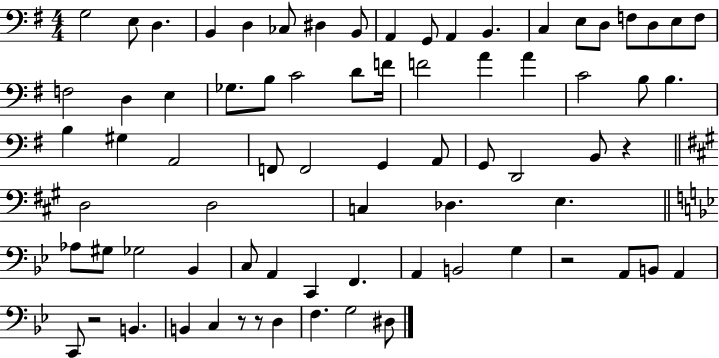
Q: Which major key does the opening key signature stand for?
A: G major